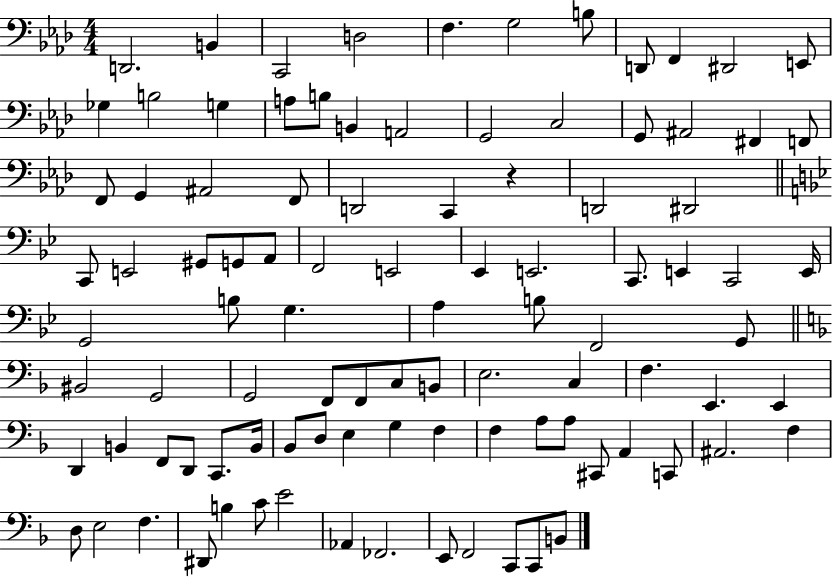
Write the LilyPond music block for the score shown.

{
  \clef bass
  \numericTimeSignature
  \time 4/4
  \key aes \major
  d,2. b,4 | c,2 d2 | f4. g2 b8 | d,8 f,4 dis,2 e,8 | \break ges4 b2 g4 | a8 b8 b,4 a,2 | g,2 c2 | g,8 ais,2 fis,4 f,8 | \break f,8 g,4 ais,2 f,8 | d,2 c,4 r4 | d,2 dis,2 | \bar "||" \break \key g \minor c,8 e,2 gis,8 g,8 a,8 | f,2 e,2 | ees,4 e,2. | c,8. e,4 c,2 e,16 | \break g,2 b8 g4. | a4 b8 f,2 g,8 | \bar "||" \break \key d \minor bis,2 g,2 | g,2 f,8 f,8 c8 b,8 | e2. c4 | f4. e,4. e,4 | \break d,4 b,4 f,8 d,8 c,8. b,16 | bes,8 d8 e4 g4 f4 | f4 a8 a8 cis,8 a,4 c,8 | ais,2. f4 | \break d8 e2 f4. | dis,8 b4 c'8 e'2 | aes,4 fes,2. | e,8 f,2 c,8 c,8 b,8 | \break \bar "|."
}